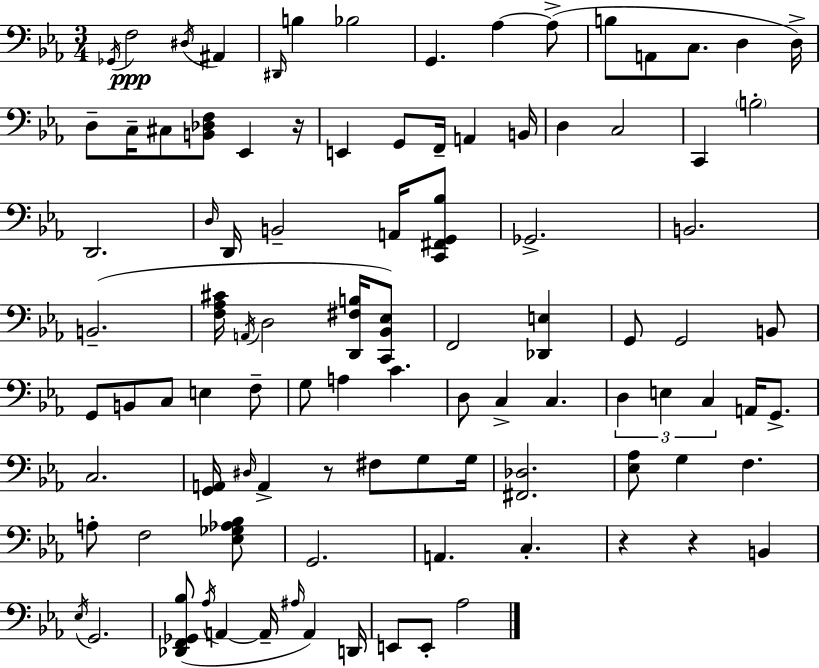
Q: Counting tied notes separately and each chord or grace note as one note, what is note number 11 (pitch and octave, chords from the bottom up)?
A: B3